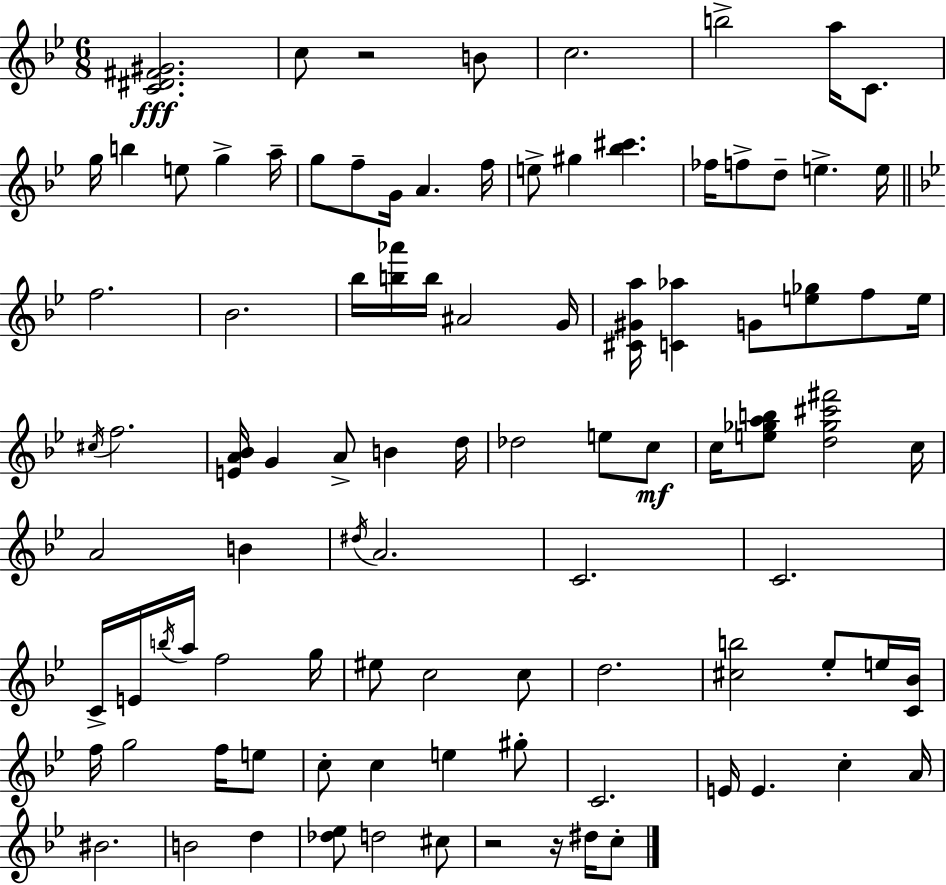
X:1
T:
M:6/8
L:1/8
K:Gm
!fff![C^D^F^G]6 | c z4 =B | c6 | !accent!=b4 a/2 C3/2 |
g/2 =b2 =e !accent!g2 !tenuto!a/2 | g !tenuto!f G/2 A3 f/2 | !accent!=e ^g2 [b^c']3 | _f/2 !accent!=f !tenuto!d !accent!=e3 =e/2 ||
K:Bb
f6 | B6 | b/2 [=b_a']/2 =b/2 ^A4 G/2 | [^C^Ga]/2 [=C_a]2 =G [=e_g] f =e/2 |
{/^c/2} f6 | [=EAB]/2 G2 !accent!A =B2 d/2 | _d4 =e !mf!c | c/2 [=e_ga=b] [d_g^c'^f']4 =c/2 |
A4 =B2 | {/^d/2} A6 | C6 | C6 |
!accent!C/2 =E/2 {/=b/2} a/2 f4 g/2 | ^e c4 c | d6 | [^c=b]4 .e =e/2 [=C_B]/2 |
f/2 g4 f/2 =e | .c c2 =e2 .^g | C6 | =E/2 =E3 .c2 A/2 |
^B6 | =B4 d2 | [_de] =d4 ^c | z4 z/2 ^d/2 .c |]